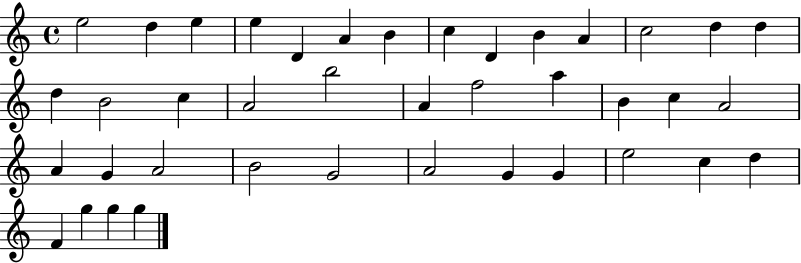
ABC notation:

X:1
T:
M:C
L:1/8
K:C
e4 d2 e2 | e2 D2 A2 B2 | c2 D2 B2 A2 | c4 d2 d2 |
d2 B4 c2 | A4 b4 | A2 f4 a2 | B2 c2 A4 |
A2 G2 A4 | B4 G4 | A4 G2 G2 | e4 c2 d2 |
F2 g2 g2 g2 |]